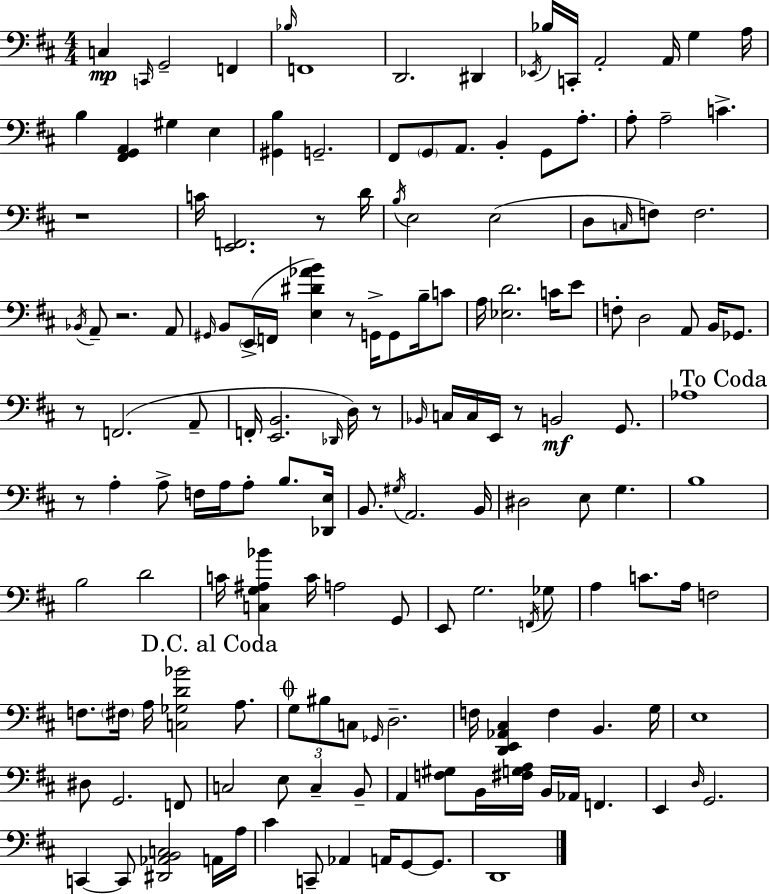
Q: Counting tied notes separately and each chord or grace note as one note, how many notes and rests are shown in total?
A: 157